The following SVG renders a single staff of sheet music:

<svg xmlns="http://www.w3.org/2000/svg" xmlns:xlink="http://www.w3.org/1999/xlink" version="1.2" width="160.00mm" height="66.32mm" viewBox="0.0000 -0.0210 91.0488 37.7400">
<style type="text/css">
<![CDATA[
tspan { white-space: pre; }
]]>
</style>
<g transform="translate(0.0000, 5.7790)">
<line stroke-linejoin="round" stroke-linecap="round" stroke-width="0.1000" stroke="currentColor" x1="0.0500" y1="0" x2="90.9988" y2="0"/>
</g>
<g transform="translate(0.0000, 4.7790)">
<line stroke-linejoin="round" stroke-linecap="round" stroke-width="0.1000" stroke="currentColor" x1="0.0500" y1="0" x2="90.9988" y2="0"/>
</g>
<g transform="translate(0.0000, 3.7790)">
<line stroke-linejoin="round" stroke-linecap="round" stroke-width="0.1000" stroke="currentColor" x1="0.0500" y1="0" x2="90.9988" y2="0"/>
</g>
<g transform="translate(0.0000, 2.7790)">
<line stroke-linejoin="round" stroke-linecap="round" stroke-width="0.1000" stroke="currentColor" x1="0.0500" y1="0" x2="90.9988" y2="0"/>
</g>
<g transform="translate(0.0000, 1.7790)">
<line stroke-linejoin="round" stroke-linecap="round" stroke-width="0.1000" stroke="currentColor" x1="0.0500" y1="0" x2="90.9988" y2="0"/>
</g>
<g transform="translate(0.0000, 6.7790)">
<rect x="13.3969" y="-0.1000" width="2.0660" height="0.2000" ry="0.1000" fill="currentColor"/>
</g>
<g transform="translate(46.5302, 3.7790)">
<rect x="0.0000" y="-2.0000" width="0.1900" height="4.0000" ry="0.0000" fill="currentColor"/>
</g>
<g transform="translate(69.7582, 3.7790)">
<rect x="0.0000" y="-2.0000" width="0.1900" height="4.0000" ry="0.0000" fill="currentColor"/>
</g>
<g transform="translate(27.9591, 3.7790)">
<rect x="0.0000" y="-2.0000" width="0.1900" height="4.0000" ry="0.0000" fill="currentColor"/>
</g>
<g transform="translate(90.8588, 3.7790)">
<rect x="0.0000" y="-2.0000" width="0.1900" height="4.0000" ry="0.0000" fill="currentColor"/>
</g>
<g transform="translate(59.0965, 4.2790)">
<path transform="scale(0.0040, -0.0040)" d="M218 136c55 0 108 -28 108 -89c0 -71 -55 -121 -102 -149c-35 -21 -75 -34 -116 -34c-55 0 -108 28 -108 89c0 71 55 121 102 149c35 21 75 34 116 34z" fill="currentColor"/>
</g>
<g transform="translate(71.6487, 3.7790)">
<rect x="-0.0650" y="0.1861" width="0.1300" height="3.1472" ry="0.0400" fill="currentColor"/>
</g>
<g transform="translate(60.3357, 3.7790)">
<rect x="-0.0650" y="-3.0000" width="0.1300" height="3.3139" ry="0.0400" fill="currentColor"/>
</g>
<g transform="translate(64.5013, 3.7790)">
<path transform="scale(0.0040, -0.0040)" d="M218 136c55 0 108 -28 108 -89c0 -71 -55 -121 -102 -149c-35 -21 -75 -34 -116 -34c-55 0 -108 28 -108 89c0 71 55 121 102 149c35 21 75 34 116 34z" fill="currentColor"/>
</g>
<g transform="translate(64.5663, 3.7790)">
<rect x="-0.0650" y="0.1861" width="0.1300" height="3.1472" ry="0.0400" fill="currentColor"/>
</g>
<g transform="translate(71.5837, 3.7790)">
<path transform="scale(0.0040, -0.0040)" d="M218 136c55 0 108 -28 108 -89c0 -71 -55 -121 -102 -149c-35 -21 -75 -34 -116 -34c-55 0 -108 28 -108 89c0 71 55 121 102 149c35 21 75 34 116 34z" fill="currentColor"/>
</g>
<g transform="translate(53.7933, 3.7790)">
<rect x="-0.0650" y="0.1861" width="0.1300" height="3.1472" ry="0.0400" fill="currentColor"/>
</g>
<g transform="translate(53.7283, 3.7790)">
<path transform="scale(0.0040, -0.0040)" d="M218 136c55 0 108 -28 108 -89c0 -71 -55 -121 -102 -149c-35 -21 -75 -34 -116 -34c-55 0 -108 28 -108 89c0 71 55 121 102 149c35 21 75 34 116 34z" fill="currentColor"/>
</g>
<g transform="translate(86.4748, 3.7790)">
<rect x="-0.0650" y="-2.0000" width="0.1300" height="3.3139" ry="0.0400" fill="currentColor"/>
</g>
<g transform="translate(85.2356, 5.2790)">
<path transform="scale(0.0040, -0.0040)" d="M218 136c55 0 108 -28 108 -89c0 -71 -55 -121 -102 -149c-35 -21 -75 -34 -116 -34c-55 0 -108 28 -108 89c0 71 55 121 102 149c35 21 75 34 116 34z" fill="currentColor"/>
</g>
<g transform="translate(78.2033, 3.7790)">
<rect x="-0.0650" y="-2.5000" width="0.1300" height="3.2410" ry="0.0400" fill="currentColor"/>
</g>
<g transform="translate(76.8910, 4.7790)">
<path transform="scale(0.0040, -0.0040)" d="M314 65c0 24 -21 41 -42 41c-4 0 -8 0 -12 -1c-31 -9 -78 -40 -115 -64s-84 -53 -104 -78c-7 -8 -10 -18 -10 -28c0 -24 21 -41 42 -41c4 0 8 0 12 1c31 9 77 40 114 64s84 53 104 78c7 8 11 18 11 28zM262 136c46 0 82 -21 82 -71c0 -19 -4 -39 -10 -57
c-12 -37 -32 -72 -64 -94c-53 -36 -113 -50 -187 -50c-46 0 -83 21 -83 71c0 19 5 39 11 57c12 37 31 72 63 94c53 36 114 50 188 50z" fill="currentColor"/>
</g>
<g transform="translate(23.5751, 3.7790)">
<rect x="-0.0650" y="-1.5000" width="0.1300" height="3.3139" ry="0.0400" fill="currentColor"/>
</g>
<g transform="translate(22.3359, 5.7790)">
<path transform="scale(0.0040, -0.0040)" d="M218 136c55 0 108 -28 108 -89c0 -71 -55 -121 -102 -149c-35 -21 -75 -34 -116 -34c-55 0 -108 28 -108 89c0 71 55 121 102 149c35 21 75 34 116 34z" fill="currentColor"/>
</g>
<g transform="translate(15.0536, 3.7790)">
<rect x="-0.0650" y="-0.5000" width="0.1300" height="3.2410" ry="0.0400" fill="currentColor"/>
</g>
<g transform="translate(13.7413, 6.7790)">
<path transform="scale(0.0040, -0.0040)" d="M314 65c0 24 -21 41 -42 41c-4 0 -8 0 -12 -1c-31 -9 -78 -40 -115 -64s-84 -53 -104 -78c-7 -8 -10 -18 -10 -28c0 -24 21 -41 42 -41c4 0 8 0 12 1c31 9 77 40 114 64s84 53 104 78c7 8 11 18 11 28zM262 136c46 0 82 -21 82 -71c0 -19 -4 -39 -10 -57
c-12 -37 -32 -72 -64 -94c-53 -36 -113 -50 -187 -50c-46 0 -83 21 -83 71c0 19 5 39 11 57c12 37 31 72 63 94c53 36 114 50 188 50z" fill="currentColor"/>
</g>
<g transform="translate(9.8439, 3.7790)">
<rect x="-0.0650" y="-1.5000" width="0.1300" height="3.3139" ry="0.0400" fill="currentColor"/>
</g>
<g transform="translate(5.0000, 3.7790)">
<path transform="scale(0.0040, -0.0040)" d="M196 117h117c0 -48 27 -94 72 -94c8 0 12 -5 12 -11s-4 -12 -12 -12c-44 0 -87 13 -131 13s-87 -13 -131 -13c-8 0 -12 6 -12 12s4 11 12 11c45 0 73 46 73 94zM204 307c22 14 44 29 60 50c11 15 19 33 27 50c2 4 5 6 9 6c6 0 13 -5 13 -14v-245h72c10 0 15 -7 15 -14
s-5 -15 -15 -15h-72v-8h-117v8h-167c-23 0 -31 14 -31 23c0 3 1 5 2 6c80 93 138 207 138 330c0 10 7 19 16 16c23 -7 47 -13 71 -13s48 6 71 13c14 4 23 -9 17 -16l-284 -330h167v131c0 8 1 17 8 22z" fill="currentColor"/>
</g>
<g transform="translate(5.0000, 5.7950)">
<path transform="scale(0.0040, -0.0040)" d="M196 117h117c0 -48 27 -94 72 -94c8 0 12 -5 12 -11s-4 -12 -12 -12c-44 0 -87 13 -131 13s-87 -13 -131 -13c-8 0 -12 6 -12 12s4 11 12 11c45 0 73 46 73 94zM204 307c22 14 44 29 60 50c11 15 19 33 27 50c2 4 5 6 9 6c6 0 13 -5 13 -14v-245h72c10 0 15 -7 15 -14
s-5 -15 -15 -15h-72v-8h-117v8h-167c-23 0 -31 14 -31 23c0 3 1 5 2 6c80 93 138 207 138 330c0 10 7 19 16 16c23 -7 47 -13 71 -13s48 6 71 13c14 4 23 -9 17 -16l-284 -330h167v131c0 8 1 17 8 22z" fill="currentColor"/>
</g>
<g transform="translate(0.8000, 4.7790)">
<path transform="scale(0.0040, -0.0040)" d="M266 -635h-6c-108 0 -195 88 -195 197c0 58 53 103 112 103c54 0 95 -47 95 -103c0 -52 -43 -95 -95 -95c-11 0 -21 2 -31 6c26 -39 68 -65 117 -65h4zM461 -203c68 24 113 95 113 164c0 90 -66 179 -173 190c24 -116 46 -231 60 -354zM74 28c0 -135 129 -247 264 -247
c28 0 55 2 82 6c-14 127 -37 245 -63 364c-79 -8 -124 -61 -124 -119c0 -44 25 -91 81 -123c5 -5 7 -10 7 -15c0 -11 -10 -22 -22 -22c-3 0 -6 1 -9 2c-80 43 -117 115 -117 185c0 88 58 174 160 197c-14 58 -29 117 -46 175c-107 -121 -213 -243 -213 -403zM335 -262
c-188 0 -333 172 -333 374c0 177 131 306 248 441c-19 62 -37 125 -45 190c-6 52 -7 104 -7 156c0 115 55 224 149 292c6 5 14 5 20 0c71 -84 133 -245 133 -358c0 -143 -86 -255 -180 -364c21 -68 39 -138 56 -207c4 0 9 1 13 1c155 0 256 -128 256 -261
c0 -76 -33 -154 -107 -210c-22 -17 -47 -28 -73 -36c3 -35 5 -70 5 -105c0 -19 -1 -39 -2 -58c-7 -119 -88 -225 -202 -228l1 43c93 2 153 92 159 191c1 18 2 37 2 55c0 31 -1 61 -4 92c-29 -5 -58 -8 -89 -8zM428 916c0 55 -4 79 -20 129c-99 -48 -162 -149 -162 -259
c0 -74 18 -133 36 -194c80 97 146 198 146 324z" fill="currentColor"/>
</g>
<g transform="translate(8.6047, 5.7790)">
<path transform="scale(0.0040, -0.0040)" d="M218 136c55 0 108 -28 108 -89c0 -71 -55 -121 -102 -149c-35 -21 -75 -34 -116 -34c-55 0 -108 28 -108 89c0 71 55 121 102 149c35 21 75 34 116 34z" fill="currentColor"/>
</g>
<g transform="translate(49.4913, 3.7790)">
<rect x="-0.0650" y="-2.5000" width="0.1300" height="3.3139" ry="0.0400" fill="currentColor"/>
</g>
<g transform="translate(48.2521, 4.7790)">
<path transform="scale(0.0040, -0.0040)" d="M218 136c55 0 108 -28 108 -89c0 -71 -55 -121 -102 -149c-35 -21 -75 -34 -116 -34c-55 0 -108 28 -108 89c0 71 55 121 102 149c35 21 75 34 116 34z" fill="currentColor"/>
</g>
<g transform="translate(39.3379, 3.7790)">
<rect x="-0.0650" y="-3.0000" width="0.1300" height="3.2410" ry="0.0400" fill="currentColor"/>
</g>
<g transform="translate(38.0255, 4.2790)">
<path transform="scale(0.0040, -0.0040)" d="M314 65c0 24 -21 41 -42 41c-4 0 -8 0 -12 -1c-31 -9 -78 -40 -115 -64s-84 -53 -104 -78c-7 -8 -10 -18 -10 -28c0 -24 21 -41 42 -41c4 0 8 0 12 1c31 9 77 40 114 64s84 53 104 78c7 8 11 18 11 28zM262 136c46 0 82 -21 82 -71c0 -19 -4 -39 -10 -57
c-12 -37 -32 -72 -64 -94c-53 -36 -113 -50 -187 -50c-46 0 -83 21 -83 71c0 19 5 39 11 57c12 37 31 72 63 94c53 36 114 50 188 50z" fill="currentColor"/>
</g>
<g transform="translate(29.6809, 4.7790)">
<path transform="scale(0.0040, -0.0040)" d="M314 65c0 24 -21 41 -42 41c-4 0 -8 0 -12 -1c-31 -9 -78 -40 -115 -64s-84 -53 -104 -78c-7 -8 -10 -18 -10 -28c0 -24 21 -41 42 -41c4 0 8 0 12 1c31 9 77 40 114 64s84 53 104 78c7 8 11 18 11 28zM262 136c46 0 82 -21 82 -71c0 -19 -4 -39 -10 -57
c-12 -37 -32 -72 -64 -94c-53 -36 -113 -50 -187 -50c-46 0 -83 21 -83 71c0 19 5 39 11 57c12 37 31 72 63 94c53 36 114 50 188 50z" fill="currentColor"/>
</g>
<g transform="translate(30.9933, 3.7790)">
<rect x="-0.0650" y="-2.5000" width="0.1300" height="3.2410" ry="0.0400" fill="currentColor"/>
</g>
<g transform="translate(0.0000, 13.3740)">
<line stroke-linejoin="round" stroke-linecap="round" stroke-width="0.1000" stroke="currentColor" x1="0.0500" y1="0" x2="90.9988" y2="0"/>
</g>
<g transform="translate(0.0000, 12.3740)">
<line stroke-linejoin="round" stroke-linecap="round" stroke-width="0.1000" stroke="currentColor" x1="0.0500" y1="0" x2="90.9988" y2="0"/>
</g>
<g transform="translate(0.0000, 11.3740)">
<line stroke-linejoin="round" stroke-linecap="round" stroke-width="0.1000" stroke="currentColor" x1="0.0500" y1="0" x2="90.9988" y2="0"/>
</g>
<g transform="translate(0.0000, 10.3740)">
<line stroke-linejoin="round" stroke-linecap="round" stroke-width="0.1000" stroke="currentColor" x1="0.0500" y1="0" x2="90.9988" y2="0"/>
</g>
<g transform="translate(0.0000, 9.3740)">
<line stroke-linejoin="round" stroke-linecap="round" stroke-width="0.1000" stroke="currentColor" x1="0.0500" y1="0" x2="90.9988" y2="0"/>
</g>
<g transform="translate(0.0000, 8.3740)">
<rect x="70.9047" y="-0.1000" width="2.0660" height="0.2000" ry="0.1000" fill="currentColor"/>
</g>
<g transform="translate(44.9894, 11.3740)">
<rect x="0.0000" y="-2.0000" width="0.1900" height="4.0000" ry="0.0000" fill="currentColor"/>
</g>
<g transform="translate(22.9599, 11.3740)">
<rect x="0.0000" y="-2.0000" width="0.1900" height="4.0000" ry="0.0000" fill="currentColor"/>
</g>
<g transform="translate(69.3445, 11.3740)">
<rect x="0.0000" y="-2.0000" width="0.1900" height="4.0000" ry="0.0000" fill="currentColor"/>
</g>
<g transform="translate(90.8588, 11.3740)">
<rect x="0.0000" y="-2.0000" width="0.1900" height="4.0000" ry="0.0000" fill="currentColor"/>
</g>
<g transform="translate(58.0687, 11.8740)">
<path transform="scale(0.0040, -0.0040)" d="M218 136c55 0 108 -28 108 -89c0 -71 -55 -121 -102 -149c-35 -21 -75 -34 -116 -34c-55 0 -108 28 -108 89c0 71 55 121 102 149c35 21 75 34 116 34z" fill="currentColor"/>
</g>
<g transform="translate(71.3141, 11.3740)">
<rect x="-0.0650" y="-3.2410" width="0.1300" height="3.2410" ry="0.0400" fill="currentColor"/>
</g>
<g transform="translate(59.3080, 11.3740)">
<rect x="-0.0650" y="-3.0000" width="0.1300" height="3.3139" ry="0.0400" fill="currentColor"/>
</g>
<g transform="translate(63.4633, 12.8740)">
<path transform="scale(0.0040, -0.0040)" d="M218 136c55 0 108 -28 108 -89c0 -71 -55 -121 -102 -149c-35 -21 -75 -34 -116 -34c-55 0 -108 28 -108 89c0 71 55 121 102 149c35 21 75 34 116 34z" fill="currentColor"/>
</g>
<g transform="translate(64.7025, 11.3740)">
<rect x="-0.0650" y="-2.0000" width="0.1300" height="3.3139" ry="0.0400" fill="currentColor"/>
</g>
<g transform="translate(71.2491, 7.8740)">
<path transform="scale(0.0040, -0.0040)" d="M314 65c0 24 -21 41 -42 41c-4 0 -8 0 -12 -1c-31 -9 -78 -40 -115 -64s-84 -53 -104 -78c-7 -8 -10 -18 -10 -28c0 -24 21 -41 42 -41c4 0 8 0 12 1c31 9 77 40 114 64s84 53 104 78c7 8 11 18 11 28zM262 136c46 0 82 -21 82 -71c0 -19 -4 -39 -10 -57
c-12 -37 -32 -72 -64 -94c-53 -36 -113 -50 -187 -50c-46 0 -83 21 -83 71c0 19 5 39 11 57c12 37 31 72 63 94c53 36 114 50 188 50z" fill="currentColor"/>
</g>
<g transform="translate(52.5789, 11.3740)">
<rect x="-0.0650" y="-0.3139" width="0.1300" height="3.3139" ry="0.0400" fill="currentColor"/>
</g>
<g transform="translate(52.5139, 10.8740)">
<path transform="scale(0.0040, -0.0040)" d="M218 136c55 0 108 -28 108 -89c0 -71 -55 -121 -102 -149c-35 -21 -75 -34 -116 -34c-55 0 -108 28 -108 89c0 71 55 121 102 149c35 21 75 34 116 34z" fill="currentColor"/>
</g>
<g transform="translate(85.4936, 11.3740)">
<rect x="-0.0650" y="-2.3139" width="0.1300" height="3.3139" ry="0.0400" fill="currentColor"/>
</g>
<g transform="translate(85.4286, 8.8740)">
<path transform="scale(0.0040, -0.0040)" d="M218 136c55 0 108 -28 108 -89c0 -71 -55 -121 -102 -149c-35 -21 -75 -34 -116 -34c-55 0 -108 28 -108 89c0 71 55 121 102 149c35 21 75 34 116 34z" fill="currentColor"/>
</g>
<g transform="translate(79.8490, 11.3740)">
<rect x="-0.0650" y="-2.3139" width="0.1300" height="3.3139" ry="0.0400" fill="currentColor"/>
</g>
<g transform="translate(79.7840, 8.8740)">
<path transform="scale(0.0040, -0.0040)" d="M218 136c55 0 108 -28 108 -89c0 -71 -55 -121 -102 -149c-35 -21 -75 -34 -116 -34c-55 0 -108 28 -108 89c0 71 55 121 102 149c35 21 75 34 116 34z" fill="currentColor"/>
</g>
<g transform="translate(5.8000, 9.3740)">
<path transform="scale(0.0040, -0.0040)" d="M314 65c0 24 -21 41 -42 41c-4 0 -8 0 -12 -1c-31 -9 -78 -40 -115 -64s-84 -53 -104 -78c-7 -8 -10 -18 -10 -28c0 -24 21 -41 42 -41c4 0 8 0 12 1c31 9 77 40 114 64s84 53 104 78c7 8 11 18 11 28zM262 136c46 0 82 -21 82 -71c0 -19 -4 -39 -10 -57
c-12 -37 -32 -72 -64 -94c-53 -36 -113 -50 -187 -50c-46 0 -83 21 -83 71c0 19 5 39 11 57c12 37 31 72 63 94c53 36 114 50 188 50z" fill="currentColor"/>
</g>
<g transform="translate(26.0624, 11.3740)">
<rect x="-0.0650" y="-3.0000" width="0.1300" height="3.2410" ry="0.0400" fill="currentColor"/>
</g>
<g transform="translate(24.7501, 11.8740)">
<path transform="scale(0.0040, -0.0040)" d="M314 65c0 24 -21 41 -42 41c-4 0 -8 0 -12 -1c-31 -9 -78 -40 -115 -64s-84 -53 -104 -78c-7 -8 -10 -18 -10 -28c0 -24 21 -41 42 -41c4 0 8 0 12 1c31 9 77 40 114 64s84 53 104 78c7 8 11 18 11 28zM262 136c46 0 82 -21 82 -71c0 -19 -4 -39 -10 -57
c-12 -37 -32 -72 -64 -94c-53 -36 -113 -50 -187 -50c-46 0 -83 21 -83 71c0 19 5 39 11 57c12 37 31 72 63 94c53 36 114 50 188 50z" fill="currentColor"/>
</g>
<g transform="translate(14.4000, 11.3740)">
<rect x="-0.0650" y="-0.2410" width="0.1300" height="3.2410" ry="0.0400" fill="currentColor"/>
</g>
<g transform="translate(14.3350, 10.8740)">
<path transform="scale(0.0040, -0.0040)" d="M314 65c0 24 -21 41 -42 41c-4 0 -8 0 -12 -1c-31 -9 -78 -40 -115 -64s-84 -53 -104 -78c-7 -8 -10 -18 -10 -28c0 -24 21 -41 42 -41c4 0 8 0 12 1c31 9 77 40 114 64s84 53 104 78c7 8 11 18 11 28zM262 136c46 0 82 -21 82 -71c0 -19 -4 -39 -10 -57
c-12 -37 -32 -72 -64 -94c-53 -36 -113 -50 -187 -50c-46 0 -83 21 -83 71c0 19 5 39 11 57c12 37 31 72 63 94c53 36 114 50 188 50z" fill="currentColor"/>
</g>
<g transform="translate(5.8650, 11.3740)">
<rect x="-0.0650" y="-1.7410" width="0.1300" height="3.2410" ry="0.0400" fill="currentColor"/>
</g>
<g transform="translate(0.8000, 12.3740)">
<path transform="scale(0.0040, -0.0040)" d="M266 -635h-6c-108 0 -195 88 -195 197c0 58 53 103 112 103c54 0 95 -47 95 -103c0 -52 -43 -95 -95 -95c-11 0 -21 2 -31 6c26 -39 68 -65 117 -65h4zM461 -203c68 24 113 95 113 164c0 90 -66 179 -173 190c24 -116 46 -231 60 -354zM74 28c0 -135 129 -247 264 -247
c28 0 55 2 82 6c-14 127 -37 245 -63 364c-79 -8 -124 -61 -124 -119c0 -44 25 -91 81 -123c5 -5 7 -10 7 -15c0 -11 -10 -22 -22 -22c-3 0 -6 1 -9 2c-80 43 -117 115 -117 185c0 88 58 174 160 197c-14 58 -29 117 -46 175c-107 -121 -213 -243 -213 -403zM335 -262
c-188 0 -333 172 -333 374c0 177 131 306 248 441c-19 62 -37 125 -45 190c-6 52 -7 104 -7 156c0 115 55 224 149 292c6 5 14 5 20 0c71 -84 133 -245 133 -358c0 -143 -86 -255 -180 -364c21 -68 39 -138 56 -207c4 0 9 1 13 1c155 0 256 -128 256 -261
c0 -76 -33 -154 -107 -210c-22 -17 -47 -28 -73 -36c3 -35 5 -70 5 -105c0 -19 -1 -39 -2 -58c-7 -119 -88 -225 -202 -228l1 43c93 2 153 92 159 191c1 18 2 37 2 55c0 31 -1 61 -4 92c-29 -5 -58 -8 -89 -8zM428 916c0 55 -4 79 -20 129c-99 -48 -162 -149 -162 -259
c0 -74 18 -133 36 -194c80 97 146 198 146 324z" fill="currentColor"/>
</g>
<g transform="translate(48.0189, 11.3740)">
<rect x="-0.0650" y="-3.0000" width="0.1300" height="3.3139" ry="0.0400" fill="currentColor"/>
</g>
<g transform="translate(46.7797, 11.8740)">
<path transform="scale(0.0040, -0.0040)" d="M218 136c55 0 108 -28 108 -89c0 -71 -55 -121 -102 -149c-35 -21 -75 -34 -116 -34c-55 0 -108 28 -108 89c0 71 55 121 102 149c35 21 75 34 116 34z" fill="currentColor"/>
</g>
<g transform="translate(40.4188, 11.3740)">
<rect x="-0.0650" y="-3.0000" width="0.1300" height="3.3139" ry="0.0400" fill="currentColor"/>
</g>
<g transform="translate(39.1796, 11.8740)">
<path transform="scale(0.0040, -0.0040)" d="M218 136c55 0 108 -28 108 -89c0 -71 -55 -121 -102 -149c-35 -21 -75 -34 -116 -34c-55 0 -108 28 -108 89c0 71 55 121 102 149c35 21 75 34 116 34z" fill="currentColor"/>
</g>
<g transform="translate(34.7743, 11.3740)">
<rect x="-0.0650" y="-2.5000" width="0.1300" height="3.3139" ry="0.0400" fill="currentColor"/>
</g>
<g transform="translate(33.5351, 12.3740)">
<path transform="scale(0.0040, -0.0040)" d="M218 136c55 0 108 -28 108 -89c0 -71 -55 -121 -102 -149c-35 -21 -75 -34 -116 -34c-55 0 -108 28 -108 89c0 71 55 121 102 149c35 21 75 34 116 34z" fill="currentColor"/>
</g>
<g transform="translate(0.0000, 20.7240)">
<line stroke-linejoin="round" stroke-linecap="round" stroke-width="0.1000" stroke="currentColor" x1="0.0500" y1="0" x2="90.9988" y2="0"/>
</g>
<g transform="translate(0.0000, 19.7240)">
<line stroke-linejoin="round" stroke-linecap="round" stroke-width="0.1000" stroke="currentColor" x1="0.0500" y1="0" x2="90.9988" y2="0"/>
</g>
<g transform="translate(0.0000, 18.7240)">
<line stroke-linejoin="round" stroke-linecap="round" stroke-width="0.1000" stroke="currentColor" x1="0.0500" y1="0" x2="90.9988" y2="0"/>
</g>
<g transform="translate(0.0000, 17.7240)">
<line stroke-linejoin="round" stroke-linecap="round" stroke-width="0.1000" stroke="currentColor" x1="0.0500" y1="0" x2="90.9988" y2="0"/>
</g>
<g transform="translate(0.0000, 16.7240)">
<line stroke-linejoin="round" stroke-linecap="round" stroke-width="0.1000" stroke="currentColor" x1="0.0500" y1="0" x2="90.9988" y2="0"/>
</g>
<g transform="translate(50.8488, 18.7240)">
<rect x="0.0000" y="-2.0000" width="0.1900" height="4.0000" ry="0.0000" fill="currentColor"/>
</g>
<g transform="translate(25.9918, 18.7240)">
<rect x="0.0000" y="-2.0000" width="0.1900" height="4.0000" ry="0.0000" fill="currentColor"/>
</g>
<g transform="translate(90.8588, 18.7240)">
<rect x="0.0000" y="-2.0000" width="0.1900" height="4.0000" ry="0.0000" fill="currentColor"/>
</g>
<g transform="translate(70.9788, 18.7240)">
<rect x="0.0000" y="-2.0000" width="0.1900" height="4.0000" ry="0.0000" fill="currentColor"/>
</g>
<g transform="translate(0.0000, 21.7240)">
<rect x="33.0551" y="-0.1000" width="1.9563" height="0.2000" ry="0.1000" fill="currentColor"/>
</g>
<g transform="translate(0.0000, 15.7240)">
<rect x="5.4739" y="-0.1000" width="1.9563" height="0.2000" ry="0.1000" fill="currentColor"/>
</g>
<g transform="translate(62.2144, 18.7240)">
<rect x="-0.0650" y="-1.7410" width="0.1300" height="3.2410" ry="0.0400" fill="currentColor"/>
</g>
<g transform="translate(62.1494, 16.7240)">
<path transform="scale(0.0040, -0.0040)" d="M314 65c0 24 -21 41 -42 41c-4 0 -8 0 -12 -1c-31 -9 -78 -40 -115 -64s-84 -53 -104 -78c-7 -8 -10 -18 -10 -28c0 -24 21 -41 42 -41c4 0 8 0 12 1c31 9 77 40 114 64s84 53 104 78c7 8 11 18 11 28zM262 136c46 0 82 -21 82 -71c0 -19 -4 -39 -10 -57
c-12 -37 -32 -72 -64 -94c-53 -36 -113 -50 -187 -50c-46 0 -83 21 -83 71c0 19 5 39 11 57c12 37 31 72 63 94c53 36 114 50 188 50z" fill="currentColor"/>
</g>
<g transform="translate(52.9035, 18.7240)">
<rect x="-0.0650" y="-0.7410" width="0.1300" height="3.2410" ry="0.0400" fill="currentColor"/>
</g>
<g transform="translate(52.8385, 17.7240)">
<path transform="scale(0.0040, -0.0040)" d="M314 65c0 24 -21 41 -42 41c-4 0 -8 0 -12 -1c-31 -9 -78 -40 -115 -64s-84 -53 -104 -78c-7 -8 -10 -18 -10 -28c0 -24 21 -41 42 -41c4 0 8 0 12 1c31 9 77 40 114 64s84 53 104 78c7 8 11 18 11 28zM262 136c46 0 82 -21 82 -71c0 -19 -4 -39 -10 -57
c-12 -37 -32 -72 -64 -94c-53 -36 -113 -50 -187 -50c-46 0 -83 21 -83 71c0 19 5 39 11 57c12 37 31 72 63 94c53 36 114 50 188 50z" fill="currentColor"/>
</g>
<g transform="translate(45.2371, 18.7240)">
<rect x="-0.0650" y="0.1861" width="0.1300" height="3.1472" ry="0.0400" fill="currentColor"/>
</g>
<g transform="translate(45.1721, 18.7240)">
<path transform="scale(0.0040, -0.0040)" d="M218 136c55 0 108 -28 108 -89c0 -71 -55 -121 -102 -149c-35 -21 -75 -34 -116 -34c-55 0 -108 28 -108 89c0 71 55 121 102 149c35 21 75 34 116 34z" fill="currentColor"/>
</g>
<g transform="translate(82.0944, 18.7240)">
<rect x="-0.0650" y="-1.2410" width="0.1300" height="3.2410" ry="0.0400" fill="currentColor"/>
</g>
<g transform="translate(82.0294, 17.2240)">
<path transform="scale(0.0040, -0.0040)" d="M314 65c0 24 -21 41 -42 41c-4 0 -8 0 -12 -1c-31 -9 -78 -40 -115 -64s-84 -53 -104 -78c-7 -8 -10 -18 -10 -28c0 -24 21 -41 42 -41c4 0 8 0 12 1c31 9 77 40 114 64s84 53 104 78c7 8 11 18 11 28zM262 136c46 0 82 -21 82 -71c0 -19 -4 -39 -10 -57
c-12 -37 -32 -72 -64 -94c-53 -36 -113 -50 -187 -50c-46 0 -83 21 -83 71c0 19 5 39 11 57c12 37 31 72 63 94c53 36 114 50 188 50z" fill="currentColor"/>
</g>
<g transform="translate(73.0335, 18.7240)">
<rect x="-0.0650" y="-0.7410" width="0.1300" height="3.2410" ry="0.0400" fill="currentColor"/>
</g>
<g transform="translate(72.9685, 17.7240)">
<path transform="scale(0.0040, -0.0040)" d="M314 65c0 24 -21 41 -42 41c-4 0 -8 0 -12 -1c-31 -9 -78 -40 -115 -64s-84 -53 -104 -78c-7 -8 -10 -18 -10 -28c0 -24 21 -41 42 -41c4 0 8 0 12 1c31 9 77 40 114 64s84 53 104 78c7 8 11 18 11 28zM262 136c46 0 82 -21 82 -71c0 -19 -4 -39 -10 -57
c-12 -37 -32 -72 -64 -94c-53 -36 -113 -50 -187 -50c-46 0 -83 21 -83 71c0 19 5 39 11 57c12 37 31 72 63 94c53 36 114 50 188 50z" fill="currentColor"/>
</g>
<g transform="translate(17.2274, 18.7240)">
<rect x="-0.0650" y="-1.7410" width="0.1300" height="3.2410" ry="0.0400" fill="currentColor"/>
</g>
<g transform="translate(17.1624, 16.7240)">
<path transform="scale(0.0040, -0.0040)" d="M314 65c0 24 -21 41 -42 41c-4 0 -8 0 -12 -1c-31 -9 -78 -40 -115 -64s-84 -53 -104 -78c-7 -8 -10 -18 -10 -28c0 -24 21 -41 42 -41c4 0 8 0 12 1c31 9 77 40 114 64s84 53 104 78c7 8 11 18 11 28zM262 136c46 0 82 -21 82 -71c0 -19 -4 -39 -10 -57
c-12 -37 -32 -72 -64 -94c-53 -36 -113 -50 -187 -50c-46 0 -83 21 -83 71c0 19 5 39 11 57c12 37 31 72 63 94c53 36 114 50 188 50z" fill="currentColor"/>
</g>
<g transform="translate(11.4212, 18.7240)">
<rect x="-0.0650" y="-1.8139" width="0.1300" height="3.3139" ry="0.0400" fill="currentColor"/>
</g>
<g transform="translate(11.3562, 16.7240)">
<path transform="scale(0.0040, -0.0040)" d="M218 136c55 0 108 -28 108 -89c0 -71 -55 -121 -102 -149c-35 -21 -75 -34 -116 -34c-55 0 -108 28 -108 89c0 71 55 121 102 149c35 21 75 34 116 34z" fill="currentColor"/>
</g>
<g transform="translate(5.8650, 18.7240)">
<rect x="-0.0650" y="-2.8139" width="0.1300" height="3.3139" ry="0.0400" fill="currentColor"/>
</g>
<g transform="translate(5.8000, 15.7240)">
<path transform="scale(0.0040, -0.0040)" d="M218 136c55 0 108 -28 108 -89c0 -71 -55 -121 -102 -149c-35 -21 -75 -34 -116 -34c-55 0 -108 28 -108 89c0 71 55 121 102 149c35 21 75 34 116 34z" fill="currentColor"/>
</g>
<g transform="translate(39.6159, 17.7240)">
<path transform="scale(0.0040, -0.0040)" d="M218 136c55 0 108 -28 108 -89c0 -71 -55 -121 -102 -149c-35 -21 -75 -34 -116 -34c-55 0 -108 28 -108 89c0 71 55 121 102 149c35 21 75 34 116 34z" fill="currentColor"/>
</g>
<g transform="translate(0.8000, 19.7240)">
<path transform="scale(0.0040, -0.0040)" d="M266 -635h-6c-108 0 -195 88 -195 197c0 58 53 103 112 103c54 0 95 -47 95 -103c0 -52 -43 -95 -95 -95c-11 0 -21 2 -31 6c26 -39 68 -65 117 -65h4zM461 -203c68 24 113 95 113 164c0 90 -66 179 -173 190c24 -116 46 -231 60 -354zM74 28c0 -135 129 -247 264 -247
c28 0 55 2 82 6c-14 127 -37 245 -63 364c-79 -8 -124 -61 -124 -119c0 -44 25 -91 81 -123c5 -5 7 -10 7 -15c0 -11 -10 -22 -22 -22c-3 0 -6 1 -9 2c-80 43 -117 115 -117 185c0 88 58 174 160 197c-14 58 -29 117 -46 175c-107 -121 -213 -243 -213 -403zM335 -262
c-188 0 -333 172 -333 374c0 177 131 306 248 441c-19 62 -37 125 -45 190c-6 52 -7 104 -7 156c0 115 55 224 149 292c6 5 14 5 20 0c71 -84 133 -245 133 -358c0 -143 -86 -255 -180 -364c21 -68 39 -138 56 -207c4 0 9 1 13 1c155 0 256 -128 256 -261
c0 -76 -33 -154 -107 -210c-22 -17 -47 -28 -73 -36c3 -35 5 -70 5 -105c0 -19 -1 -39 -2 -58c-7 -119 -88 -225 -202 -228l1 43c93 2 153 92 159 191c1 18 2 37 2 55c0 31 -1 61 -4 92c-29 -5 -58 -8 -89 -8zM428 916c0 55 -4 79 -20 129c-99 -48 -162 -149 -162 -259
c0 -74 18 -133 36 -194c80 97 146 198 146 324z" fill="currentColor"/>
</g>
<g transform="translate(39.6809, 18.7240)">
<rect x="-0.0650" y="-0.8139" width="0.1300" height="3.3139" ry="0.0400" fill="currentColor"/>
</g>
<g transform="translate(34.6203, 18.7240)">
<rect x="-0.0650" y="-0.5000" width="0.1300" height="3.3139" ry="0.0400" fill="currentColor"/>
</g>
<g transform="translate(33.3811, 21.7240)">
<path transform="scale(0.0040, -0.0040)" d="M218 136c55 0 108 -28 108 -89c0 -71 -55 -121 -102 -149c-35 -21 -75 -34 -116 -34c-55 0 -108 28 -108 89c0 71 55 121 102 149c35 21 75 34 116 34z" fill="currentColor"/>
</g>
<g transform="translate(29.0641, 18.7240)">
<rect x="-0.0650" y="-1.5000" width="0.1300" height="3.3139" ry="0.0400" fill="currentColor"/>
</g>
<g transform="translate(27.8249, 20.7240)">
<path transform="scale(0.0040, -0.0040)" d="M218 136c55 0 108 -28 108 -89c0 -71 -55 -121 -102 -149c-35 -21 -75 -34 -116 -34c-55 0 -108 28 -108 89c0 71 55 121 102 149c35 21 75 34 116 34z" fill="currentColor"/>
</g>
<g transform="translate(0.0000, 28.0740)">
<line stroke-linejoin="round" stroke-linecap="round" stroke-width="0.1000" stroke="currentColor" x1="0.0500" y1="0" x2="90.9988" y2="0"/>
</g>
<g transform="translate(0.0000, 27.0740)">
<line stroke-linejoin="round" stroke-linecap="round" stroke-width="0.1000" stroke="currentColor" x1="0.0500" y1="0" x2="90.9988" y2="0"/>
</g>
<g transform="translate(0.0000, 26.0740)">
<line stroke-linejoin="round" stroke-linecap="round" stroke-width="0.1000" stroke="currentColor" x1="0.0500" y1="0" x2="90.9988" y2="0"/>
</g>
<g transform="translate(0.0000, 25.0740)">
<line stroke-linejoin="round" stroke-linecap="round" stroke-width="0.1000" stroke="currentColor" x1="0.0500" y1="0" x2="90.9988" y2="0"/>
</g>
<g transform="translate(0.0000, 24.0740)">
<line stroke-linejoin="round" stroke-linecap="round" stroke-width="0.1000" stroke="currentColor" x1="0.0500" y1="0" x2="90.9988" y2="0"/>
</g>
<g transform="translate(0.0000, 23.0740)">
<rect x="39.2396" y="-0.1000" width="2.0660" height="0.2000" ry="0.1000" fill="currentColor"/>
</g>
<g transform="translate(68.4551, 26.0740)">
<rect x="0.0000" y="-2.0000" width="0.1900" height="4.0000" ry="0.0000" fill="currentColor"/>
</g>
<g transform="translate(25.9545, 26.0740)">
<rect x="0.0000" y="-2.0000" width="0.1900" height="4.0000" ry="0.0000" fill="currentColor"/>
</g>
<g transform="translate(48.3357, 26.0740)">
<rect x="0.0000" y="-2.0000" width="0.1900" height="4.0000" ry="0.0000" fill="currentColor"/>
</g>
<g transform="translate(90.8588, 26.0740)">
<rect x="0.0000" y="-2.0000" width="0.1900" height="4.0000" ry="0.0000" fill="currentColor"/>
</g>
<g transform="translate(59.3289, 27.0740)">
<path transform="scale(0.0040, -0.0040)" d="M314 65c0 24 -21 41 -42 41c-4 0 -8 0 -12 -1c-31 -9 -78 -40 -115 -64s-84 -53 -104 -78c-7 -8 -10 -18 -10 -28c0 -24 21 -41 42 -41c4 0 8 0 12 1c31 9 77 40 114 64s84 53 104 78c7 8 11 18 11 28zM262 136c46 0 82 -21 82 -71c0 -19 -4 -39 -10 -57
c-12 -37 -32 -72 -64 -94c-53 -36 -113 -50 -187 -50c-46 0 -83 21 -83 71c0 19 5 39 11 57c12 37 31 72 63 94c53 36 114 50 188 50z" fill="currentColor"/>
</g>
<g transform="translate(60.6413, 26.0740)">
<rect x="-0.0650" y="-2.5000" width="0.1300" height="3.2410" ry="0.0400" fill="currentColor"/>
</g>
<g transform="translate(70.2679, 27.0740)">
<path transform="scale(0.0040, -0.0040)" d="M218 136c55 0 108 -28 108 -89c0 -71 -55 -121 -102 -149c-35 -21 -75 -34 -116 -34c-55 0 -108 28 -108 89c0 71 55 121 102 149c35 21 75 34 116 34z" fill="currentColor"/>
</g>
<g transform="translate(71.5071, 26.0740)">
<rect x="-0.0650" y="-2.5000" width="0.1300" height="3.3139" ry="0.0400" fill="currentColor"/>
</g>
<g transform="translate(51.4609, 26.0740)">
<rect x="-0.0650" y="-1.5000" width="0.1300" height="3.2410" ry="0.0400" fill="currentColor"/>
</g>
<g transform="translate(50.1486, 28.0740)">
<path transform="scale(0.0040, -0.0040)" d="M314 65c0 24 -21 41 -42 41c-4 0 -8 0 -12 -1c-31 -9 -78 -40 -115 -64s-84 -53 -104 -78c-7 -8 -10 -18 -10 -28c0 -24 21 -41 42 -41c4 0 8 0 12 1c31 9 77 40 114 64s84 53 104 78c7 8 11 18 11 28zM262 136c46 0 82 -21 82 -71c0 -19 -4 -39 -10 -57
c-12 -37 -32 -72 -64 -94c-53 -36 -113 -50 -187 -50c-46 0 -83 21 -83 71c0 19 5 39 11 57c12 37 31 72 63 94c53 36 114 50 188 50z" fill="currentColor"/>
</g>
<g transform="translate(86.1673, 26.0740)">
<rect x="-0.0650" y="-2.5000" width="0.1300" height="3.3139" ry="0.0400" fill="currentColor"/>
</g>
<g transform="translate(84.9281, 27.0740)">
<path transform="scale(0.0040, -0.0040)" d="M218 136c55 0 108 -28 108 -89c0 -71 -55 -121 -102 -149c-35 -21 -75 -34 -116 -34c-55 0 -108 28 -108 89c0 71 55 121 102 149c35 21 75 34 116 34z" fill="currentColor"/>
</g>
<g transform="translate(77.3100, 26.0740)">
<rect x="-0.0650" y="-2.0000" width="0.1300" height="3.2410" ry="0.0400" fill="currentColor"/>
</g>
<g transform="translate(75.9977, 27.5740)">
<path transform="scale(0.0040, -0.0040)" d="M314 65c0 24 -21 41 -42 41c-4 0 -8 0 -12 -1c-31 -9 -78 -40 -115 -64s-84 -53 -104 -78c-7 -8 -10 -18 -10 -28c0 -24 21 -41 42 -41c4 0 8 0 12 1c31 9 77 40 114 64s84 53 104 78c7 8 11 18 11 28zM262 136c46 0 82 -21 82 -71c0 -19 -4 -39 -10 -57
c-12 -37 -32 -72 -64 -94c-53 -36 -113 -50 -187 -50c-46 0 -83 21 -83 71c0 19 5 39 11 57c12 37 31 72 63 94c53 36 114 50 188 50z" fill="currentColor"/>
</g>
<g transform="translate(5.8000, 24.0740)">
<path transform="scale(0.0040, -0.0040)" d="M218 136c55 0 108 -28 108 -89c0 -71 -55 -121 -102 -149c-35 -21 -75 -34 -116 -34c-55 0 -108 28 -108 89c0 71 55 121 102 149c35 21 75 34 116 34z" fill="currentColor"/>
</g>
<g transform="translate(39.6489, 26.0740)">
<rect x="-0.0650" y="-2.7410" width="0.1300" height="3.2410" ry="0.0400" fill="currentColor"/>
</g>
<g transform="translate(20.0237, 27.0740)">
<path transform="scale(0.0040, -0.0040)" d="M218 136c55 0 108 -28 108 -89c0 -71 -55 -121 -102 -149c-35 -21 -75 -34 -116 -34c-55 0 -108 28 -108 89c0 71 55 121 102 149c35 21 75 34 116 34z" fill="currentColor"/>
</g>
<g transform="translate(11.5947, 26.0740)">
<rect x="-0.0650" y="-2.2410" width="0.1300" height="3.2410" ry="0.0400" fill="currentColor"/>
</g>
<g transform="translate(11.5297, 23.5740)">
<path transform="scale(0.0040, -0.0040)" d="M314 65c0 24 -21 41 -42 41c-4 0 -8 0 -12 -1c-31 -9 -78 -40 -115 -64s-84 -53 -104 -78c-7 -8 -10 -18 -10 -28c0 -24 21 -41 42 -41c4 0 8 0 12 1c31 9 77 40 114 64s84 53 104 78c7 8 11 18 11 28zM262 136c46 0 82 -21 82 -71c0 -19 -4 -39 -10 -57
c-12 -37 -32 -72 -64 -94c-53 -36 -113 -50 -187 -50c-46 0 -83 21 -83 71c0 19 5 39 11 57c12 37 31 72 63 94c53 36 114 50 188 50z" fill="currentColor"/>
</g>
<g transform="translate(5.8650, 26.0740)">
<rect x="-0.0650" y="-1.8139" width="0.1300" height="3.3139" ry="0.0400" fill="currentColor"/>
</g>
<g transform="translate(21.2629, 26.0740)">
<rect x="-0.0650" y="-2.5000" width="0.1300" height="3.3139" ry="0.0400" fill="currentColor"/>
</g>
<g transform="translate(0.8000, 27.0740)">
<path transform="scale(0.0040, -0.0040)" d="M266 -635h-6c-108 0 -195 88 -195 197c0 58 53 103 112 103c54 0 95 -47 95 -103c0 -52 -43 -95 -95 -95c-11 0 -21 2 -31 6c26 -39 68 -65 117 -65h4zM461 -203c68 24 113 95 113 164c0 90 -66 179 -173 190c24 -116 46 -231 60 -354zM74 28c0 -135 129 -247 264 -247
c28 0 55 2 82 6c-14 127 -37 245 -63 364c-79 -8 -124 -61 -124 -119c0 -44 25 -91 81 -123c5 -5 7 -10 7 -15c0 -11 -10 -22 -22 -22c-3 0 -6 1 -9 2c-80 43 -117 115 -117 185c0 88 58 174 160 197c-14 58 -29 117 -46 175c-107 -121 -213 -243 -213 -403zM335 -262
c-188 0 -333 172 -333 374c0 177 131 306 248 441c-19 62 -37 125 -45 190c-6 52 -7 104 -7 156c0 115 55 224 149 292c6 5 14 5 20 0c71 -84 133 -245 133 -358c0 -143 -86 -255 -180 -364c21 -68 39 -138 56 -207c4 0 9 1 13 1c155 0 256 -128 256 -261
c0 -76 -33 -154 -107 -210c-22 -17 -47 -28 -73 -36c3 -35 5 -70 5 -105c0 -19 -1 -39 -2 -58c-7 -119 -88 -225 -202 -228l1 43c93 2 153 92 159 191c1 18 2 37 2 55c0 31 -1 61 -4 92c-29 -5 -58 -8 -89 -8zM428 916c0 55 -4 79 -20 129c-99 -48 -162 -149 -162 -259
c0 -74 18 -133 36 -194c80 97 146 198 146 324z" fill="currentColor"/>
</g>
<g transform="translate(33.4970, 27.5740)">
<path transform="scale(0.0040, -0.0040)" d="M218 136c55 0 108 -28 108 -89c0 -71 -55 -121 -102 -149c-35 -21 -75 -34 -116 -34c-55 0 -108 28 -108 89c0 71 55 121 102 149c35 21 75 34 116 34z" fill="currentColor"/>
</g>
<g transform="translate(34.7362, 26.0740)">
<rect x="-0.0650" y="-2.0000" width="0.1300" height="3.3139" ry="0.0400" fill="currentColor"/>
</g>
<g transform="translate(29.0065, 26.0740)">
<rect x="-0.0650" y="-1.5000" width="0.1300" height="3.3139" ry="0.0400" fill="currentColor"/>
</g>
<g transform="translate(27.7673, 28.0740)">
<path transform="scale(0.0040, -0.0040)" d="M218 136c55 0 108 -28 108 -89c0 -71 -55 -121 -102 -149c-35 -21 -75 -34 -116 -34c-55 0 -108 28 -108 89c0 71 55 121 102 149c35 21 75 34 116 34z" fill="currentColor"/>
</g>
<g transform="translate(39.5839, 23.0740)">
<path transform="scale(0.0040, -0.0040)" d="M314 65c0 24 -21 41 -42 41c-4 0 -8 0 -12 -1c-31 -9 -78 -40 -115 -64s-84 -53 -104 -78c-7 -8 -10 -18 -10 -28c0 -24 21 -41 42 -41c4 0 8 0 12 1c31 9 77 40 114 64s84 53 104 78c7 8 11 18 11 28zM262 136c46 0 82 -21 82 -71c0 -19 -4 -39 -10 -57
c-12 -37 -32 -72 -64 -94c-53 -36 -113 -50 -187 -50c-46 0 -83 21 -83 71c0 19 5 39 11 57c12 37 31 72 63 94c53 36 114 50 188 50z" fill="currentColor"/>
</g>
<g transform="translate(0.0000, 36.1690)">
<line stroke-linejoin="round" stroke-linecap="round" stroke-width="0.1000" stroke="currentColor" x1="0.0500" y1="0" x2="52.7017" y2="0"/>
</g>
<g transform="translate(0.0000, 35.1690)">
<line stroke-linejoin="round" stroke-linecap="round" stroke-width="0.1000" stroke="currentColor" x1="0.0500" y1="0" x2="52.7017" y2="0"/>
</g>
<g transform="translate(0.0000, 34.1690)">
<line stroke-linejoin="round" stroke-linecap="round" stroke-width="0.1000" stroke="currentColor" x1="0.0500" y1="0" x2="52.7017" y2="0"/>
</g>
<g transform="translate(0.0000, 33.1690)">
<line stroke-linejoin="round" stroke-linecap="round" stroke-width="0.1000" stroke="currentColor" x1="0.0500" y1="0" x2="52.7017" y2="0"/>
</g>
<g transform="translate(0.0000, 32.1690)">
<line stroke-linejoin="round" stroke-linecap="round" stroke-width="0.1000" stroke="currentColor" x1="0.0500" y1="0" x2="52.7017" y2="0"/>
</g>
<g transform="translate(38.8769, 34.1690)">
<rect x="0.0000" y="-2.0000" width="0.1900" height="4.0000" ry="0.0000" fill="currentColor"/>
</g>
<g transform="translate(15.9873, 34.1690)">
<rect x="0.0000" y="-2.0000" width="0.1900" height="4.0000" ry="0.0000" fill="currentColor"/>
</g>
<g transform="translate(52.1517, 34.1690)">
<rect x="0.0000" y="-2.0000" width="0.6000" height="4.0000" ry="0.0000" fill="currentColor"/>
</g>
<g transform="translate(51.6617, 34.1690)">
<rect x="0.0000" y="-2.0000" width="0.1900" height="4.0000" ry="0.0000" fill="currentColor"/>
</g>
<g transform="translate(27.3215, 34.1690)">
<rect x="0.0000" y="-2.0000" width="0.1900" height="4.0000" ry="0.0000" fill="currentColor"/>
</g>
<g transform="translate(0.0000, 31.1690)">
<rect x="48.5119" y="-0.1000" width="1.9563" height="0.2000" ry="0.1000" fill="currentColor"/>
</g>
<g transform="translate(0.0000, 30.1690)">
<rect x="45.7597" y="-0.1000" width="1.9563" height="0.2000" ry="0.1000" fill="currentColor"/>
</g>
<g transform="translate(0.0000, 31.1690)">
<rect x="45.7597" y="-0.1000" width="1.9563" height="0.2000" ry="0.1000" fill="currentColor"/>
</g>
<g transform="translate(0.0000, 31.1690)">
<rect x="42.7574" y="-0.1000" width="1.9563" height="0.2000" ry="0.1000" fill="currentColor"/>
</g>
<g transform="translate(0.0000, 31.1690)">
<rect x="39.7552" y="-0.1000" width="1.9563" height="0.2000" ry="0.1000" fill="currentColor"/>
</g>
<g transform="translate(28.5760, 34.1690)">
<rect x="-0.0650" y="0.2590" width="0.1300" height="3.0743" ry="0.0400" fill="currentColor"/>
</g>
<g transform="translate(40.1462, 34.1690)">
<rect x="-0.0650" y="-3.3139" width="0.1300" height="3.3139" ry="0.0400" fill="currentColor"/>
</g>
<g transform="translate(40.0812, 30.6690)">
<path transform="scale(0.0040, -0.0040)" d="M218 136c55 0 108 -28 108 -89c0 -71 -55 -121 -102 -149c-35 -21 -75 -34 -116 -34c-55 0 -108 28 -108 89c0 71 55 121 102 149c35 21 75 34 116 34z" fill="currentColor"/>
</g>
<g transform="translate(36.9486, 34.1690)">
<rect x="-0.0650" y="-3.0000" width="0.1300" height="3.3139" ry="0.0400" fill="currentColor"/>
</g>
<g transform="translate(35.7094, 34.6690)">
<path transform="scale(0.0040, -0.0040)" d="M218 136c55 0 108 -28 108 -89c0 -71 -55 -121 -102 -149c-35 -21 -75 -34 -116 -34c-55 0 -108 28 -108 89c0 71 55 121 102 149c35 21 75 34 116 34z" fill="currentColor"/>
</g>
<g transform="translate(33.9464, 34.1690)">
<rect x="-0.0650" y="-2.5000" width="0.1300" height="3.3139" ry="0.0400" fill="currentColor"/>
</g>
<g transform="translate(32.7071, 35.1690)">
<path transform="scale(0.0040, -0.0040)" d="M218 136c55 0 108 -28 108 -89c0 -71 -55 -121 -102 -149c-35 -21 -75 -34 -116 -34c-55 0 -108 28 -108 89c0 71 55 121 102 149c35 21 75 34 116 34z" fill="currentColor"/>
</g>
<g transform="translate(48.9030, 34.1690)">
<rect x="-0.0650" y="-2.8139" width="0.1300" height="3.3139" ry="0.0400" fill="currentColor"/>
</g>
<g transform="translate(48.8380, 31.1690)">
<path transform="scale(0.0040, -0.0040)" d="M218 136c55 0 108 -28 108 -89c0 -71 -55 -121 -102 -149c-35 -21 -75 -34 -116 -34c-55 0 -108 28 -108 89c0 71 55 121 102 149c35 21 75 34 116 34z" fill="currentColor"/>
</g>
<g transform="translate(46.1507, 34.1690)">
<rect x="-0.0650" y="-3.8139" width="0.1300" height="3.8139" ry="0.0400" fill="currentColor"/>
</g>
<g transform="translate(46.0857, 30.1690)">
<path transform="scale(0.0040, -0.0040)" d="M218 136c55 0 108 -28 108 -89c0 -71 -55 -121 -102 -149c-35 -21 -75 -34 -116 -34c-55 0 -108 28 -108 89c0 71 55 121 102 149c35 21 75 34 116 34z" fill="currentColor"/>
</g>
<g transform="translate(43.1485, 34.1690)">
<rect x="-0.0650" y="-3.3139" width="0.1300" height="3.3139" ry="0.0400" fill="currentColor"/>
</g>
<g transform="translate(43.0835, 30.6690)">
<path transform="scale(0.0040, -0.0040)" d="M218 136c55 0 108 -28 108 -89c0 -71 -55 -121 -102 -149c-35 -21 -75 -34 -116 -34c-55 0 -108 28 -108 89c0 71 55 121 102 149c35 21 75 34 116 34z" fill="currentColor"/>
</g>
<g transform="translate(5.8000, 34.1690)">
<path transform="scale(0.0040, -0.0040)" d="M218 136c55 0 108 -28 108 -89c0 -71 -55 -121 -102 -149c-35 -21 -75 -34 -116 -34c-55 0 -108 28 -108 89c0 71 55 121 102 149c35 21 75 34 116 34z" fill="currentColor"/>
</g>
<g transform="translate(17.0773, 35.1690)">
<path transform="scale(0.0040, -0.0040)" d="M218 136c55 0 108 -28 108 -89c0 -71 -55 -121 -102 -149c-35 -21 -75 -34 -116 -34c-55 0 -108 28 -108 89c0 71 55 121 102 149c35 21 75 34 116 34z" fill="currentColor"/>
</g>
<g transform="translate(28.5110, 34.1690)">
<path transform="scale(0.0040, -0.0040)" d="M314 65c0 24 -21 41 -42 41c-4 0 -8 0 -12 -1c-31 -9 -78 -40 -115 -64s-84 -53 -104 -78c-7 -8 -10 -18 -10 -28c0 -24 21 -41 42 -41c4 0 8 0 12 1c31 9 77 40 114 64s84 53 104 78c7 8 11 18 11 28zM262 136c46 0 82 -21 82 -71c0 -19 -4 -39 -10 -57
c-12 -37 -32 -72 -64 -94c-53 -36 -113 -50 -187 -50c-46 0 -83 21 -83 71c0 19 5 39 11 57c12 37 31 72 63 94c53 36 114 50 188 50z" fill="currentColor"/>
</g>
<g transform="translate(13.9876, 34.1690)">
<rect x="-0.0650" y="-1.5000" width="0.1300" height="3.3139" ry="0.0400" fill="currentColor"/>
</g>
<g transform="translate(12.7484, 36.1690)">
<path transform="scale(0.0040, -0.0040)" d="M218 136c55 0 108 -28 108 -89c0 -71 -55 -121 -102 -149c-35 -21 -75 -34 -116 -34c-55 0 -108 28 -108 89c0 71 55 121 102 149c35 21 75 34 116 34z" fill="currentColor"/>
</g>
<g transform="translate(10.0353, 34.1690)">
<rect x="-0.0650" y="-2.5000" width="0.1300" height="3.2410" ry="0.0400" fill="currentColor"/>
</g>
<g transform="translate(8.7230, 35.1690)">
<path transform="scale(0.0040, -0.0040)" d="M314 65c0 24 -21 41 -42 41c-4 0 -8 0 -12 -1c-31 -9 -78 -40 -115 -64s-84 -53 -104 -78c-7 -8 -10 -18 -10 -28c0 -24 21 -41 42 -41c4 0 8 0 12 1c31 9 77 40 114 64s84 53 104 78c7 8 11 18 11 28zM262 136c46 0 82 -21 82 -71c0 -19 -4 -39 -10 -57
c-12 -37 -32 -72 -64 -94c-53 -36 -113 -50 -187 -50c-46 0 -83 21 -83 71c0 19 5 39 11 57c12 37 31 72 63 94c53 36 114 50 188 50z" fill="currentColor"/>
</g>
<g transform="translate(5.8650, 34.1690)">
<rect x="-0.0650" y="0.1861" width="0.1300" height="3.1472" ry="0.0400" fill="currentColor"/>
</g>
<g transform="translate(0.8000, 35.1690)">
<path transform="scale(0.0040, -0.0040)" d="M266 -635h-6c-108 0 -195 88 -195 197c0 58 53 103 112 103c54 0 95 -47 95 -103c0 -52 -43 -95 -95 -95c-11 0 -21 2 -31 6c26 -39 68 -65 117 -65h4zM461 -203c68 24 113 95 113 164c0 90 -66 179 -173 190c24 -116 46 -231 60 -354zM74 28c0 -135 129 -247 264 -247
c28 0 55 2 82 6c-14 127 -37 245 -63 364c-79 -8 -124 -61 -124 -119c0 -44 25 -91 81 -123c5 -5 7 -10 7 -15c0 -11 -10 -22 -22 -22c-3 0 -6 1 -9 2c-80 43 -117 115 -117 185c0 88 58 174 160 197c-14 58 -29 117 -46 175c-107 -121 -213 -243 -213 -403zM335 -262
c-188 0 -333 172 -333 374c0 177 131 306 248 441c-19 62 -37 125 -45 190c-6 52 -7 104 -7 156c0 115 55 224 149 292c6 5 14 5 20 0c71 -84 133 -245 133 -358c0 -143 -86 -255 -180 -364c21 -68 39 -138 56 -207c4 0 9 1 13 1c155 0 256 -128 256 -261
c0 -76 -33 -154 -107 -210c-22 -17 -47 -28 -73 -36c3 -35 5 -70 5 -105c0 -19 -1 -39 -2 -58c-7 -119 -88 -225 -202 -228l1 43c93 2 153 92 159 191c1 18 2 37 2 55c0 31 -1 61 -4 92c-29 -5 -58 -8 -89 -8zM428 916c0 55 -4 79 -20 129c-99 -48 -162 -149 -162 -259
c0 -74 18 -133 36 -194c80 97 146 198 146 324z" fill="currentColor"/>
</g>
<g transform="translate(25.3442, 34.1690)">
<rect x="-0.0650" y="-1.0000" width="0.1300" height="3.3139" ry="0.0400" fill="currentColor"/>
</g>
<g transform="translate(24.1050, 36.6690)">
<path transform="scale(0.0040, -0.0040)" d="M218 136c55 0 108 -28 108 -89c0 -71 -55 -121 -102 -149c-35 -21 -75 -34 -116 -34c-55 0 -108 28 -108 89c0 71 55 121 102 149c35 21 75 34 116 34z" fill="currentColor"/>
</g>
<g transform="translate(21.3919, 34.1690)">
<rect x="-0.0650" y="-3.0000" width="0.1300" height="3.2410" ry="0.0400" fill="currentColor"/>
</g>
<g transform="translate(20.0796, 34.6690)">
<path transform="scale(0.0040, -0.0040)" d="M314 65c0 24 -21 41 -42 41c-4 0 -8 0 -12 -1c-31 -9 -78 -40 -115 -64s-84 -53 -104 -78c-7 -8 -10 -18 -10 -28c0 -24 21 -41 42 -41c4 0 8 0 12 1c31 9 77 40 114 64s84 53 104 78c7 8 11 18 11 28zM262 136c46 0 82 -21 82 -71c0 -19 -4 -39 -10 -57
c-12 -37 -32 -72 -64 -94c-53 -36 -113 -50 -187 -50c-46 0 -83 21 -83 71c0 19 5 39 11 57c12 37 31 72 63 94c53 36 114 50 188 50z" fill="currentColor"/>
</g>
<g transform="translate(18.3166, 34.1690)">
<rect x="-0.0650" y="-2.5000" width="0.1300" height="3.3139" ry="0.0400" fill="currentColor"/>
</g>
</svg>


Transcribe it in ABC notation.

X:1
T:
M:4/4
L:1/8
K:C
E2 C4 E2 | G4 A4 | G2 B2 A2 B2 | B2 G4 F2 |
f4 c4 | A4 G2 A2 | A2 c2 A2 F2 | b4 g2 g2 |
a2 f2 f4 | E2 C2 d2 B2 | d4 f4 | d4 e4 |
f2 g4 G2 | E2 F2 a4 | E4 G4 | G2 F4 G2 |
B2 G4 E2 | G2 A4 D2 | B4 G2 A2 | b2 b2 c'2 a2 |]